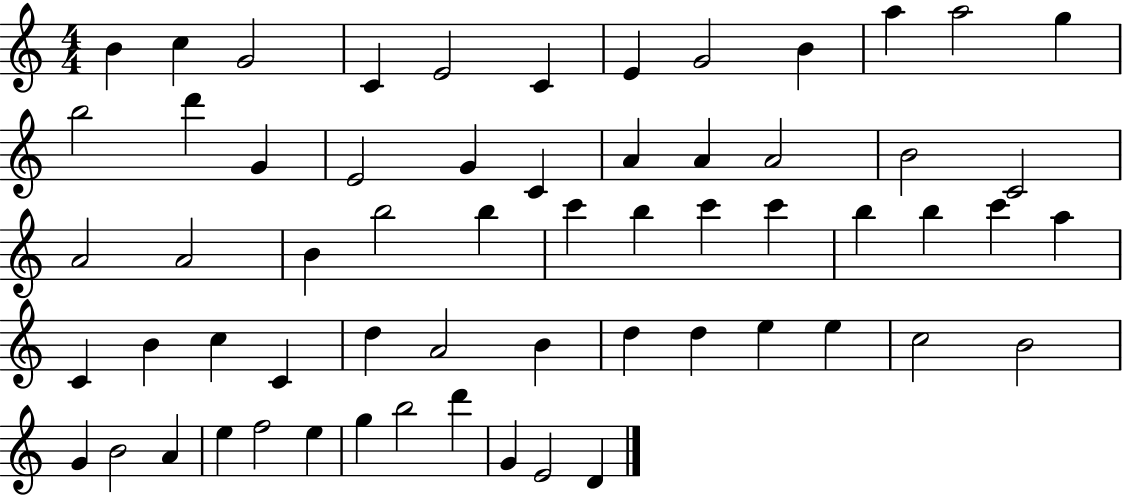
{
  \clef treble
  \numericTimeSignature
  \time 4/4
  \key c \major
  b'4 c''4 g'2 | c'4 e'2 c'4 | e'4 g'2 b'4 | a''4 a''2 g''4 | \break b''2 d'''4 g'4 | e'2 g'4 c'4 | a'4 a'4 a'2 | b'2 c'2 | \break a'2 a'2 | b'4 b''2 b''4 | c'''4 b''4 c'''4 c'''4 | b''4 b''4 c'''4 a''4 | \break c'4 b'4 c''4 c'4 | d''4 a'2 b'4 | d''4 d''4 e''4 e''4 | c''2 b'2 | \break g'4 b'2 a'4 | e''4 f''2 e''4 | g''4 b''2 d'''4 | g'4 e'2 d'4 | \break \bar "|."
}